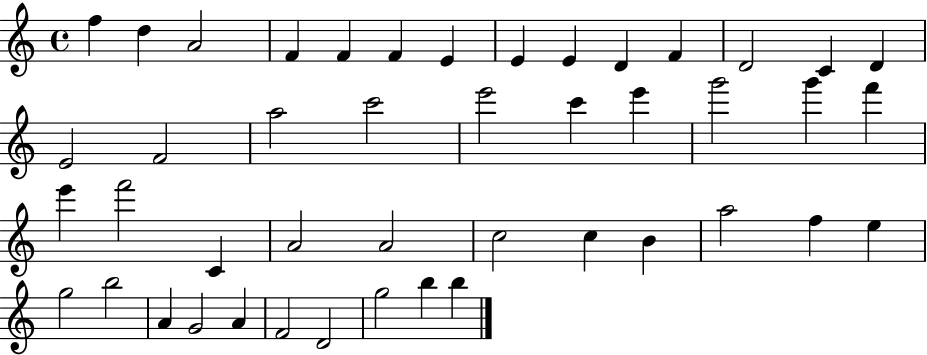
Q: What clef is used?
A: treble